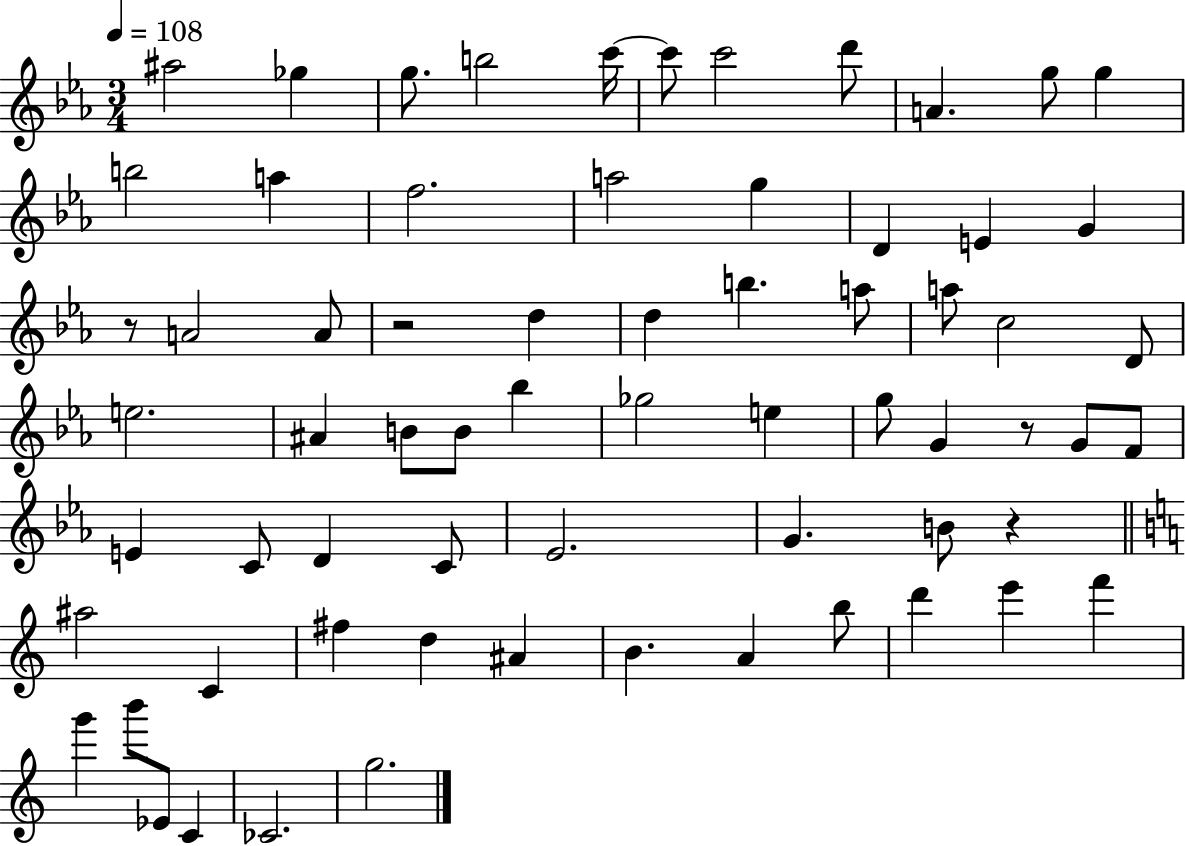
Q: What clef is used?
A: treble